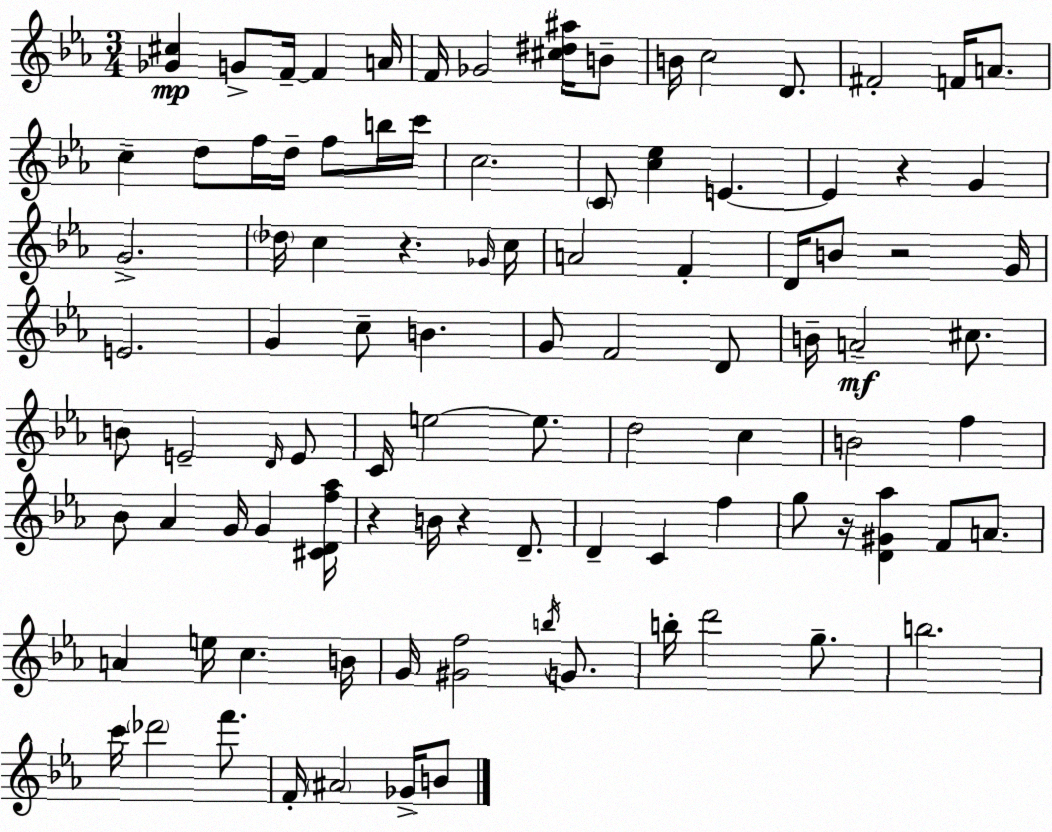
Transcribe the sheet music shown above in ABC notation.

X:1
T:
M:3/4
L:1/8
K:Eb
!mp![_G^c]2 !accent!=G !tenuto!F/2- F2 =A/2 | F/2 _G4 [^c^d^a]/2 !tenuto!=B | =B/2 c4 D3/2 | .^F4 =F/2 =A3/2 |
!tenuto!c2 d f/2 !tenuto!d/2 f =b/2 c'/2 | c6 | C [ce]2 =E3- | =E2 z2 G2 |
!accent!G6 | _d/2 c2 z3 {_G/2} c/2 | =A4 .F2 | D/2 =B z4 G/2 |
=E6 | G2 !tenuto!c =B3 | G F4 D | !tenuto!=B/2 !mf!!tenuto!=A4 ^c3/2 |
=B !tenuto!=E4 {D/2} =E | C/2 =e4- =e3/2 | d4 c2 | =B4 f2 |
B A2 G/2 G2 [^CDfa]/2 | z2 =B/2 z2 !tenuto!D3/2 | !tenuto!D2 C2 f2 | g z/2 [D^Ga]2 F =A3/2 |
=A2 =e/2 c3 =B/2 | G/2 [^Gf]4 {/=b/2} =G3/2 | .=b/2 d'4 !tenuto!g3/2 | =b6 |
c'/2 _d'4 f'3/2 | .F/2 ^A4 !accent!_G/2 =B |]